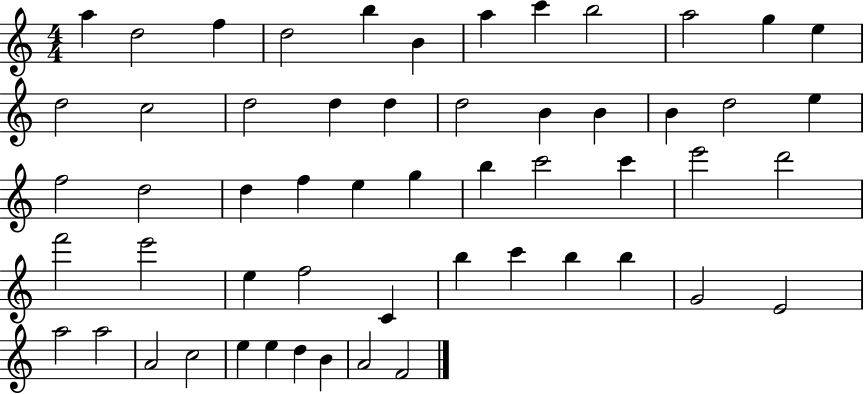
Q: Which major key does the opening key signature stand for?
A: C major